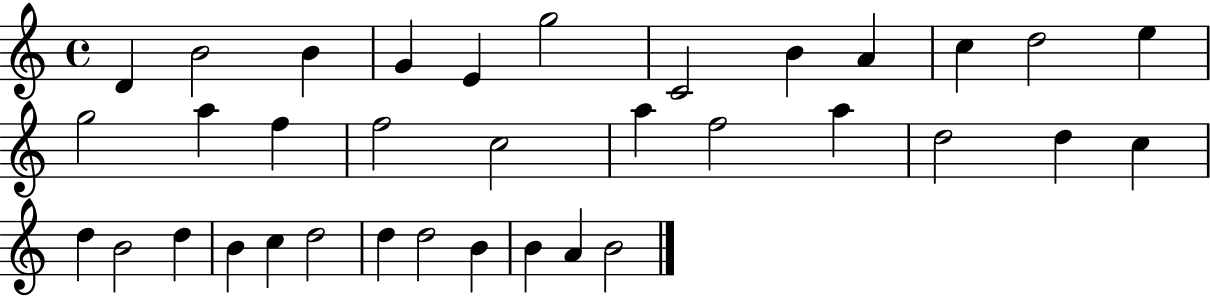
{
  \clef treble
  \time 4/4
  \defaultTimeSignature
  \key c \major
  d'4 b'2 b'4 | g'4 e'4 g''2 | c'2 b'4 a'4 | c''4 d''2 e''4 | \break g''2 a''4 f''4 | f''2 c''2 | a''4 f''2 a''4 | d''2 d''4 c''4 | \break d''4 b'2 d''4 | b'4 c''4 d''2 | d''4 d''2 b'4 | b'4 a'4 b'2 | \break \bar "|."
}